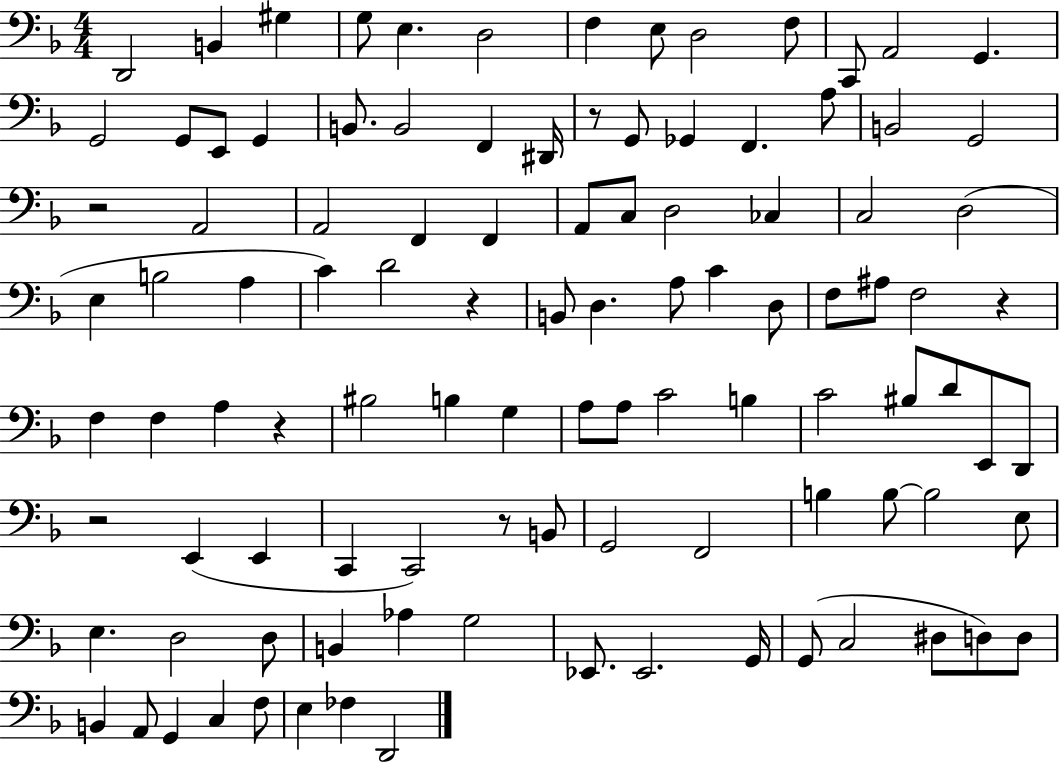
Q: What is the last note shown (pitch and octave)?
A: D2